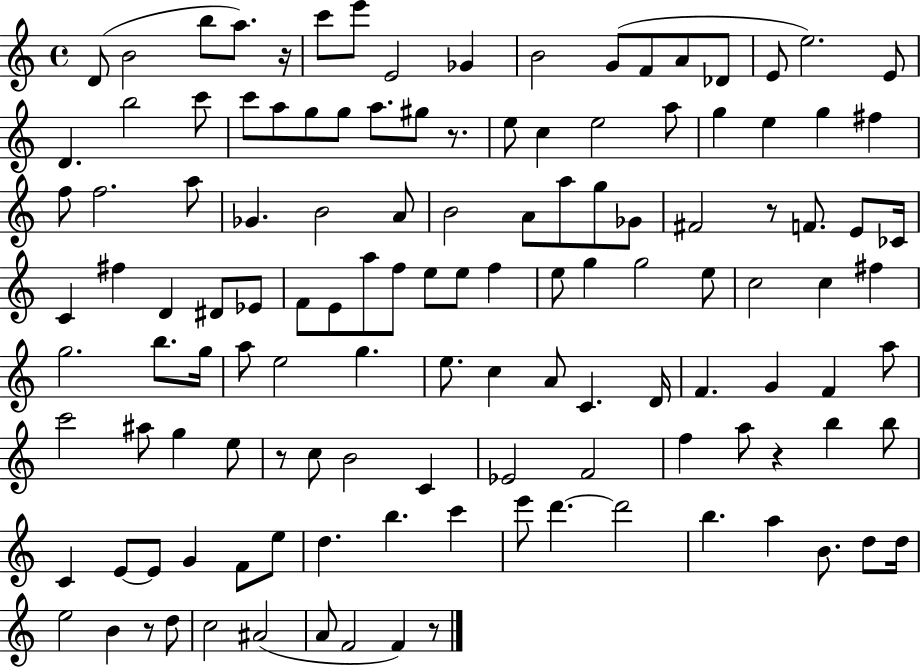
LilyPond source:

{
  \clef treble
  \time 4/4
  \defaultTimeSignature
  \key c \major
  d'8( b'2 b''8 a''8.) r16 | c'''8 e'''8 e'2 ges'4 | b'2 g'8( f'8 a'8 des'8 | e'8 e''2.) e'8 | \break d'4. b''2 c'''8 | c'''8 a''8 g''8 g''8 a''8. gis''8 r8. | e''8 c''4 e''2 a''8 | g''4 e''4 g''4 fis''4 | \break f''8 f''2. a''8 | ges'4. b'2 a'8 | b'2 a'8 a''8 g''8 ges'8 | fis'2 r8 f'8. e'8 ces'16 | \break c'4 fis''4 d'4 dis'8 ees'8 | f'8 e'8 a''8 f''8 e''8 e''8 f''4 | e''8 g''4 g''2 e''8 | c''2 c''4 fis''4 | \break g''2. b''8. g''16 | a''8 e''2 g''4. | e''8. c''4 a'8 c'4. d'16 | f'4. g'4 f'4 a''8 | \break c'''2 ais''8 g''4 e''8 | r8 c''8 b'2 c'4 | ees'2 f'2 | f''4 a''8 r4 b''4 b''8 | \break c'4 e'8~ e'8 g'4 f'8 e''8 | d''4. b''4. c'''4 | e'''8 d'''4.~ d'''2 | b''4. a''4 b'8. d''8 d''16 | \break e''2 b'4 r8 d''8 | c''2 ais'2( | a'8 f'2 f'4) r8 | \bar "|."
}